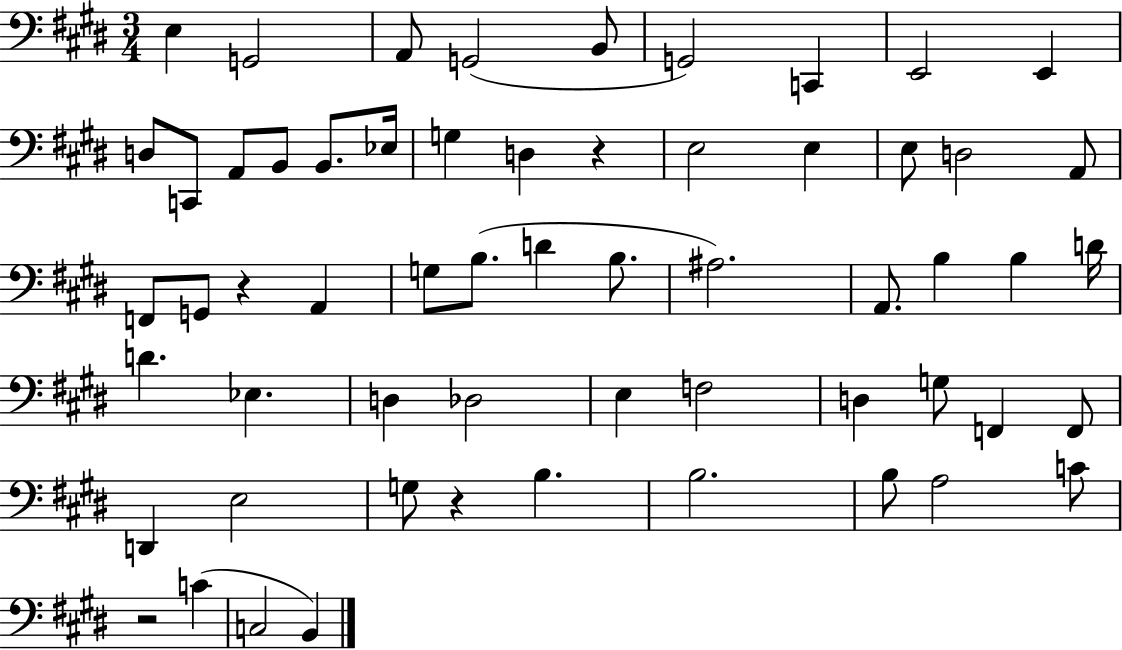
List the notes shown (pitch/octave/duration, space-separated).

E3/q G2/h A2/e G2/h B2/e G2/h C2/q E2/h E2/q D3/e C2/e A2/e B2/e B2/e. Eb3/s G3/q D3/q R/q E3/h E3/q E3/e D3/h A2/e F2/e G2/e R/q A2/q G3/e B3/e. D4/q B3/e. A#3/h. A2/e. B3/q B3/q D4/s D4/q. Eb3/q. D3/q Db3/h E3/q F3/h D3/q G3/e F2/q F2/e D2/q E3/h G3/e R/q B3/q. B3/h. B3/e A3/h C4/e R/h C4/q C3/h B2/q